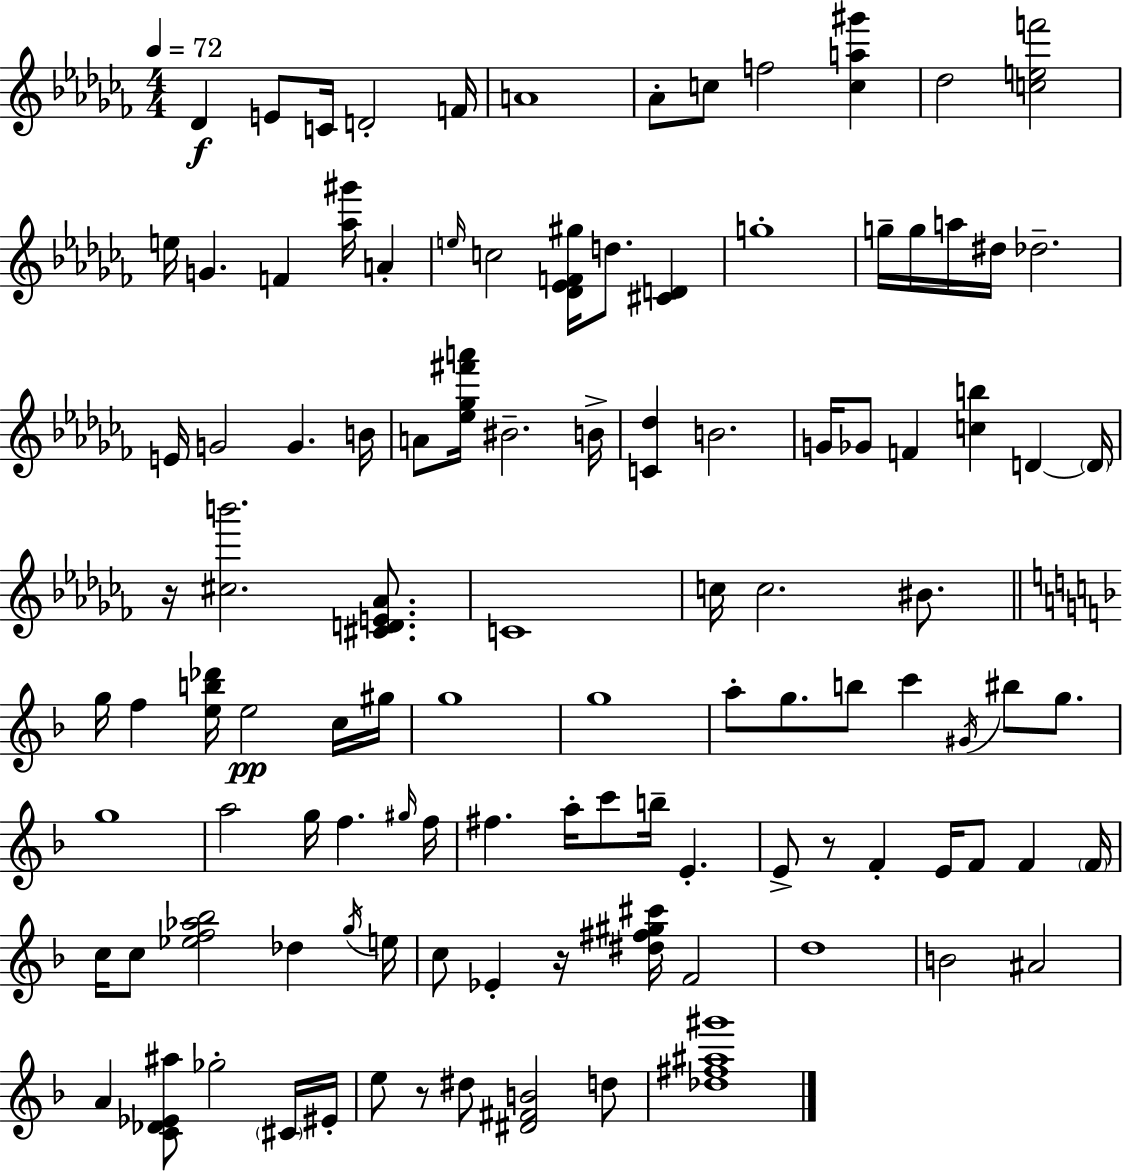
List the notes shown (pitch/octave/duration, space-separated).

Db4/q E4/e C4/s D4/h F4/s A4/w Ab4/e C5/e F5/h [C5,A5,G#6]/q Db5/h [C5,E5,F6]/h E5/s G4/q. F4/q [Ab5,G#6]/s A4/q {E5/s} C5/h [Db4,Eb4,F4,G#5]/s D5/e. [C#4,D4]/q G5/w G5/s G5/s A5/s D#5/s Db5/h. E4/s G4/h G4/q. B4/s A4/e [Eb5,Gb5,F#6,A6]/s B#4/h. B4/s [C4,Db5]/q B4/h. G4/s Gb4/e F4/q [C5,B5]/q D4/q D4/s R/s [C#5,B6]/h. [C#4,D4,E4,Ab4]/e. C4/w C5/s C5/h. B#4/e. G5/s F5/q [E5,B5,Db6]/s E5/h C5/s G#5/s G5/w G5/w A5/e G5/e. B5/e C6/q {G#4/s} B#5/e G5/e. G5/w A5/h G5/s F5/q. {G#5/s} F5/s F#5/q. A5/s C6/e B5/s E4/q. E4/e R/e F4/q E4/s F4/e F4/q F4/s C5/s C5/e [Eb5,F5,Ab5,Bb5]/h Db5/q {G5/s} E5/s C5/e Eb4/q R/s [D#5,F#5,G#5,C#6]/s F4/h D5/w B4/h A#4/h A4/q [C4,Db4,Eb4,A#5]/e Gb5/h C#4/s E#4/s E5/e R/e D#5/e [D#4,F#4,B4]/h D5/e [Db5,F#5,A#5,G#6]/w